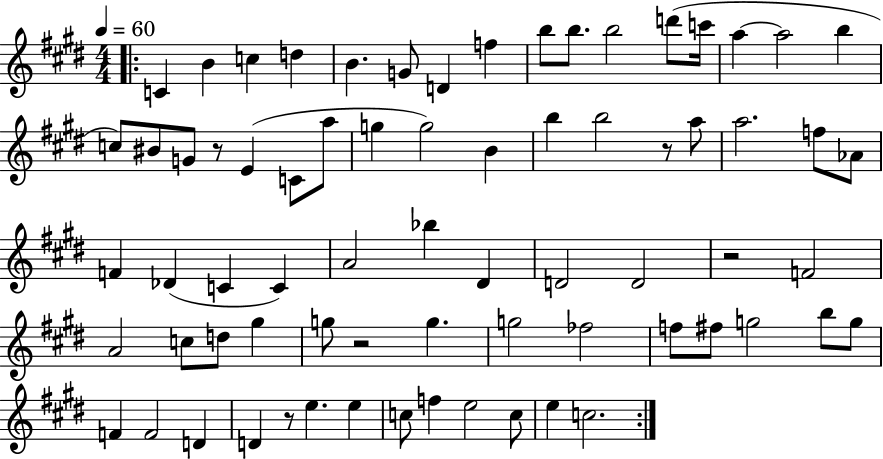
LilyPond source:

{
  \clef treble
  \numericTimeSignature
  \time 4/4
  \key e \major
  \tempo 4 = 60
  \repeat volta 2 { \bar ".|:" c'4 b'4 c''4 d''4 | b'4. g'8 d'4 f''4 | b''8 b''8. b''2 d'''8( c'''16 | a''4~ a''2 b''4 | \break c''8) bis'8 g'8 r8 e'4( c'8 a''8 | g''4 g''2) b'4 | b''4 b''2 r8 a''8 | a''2. f''8 aes'8 | \break f'4 des'4( c'4 c'4) | a'2 bes''4 dis'4 | d'2 d'2 | r2 f'2 | \break a'2 c''8 d''8 gis''4 | g''8 r2 g''4. | g''2 fes''2 | f''8 fis''8 g''2 b''8 g''8 | \break f'4 f'2 d'4 | d'4 r8 e''4. e''4 | c''8 f''4 e''2 c''8 | e''4 c''2. | \break }
}